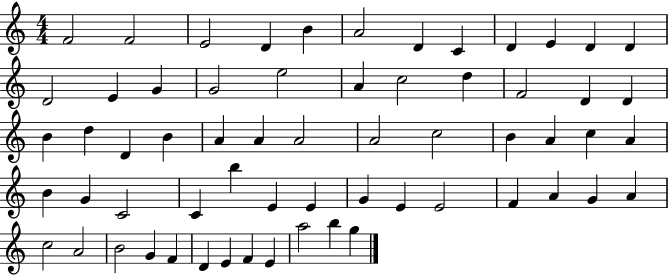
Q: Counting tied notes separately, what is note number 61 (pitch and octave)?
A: B5